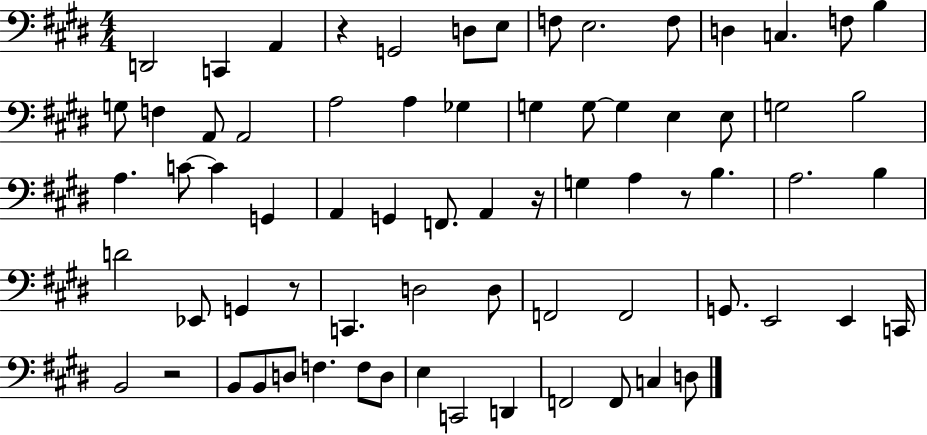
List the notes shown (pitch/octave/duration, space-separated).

D2/h C2/q A2/q R/q G2/h D3/e E3/e F3/e E3/h. F3/e D3/q C3/q. F3/e B3/q G3/e F3/q A2/e A2/h A3/h A3/q Gb3/q G3/q G3/e G3/q E3/q E3/e G3/h B3/h A3/q. C4/e C4/q G2/q A2/q G2/q F2/e. A2/q R/s G3/q A3/q R/e B3/q. A3/h. B3/q D4/h Eb2/e G2/q R/e C2/q. D3/h D3/e F2/h F2/h G2/e. E2/h E2/q C2/s B2/h R/h B2/e B2/e D3/e F3/q. F3/e D3/e E3/q C2/h D2/q F2/h F2/e C3/q D3/e